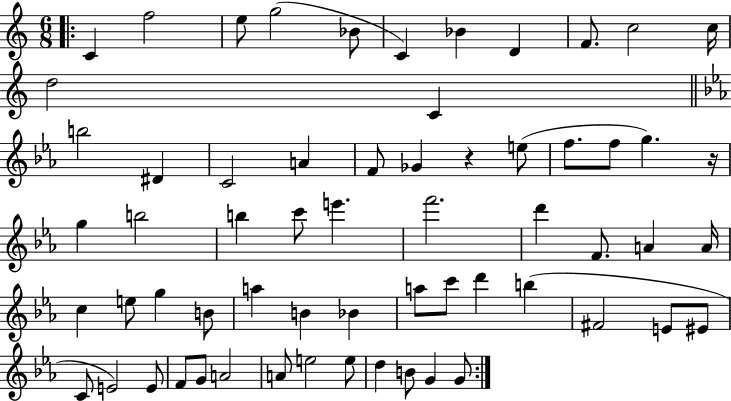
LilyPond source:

{
  \clef treble
  \numericTimeSignature
  \time 6/8
  \key c \major
  \repeat volta 2 { \bar ".|:" c'4 f''2 | e''8 g''2( bes'8 | c'4) bes'4 d'4 | f'8. c''2 c''16 | \break d''2 c'4 | \bar "||" \break \key ees \major b''2 dis'4 | c'2 a'4 | f'8 ges'4 r4 e''8( | f''8. f''8 g''4.) r16 | \break g''4 b''2 | b''4 c'''8 e'''4. | f'''2. | d'''4 f'8. a'4 a'16 | \break c''4 e''8 g''4 b'8 | a''4 b'4 bes'4 | a''8 c'''8 d'''4 b''4( | fis'2 e'8 eis'8 | \break c'8 e'2) e'8 | f'8 g'8 a'2 | a'8 e''2 e''8 | d''4 b'8 g'4 g'8 | \break }
}